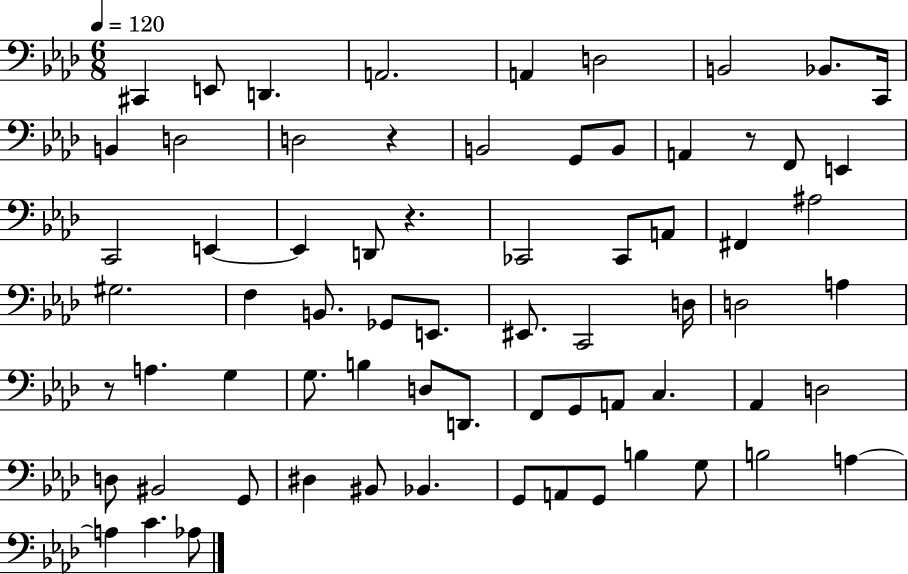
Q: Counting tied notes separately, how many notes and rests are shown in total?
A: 69